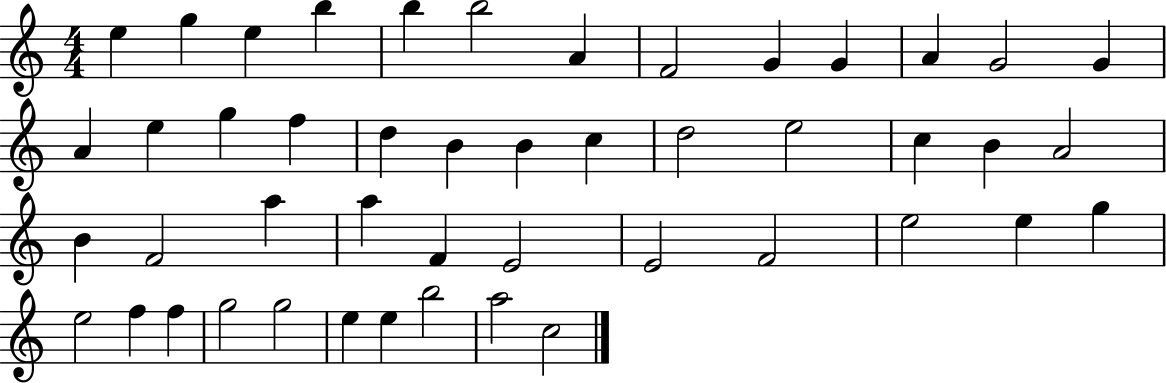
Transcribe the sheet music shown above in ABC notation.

X:1
T:
M:4/4
L:1/8
K:C
e2 g2 e2 b2 | b2 b4 A2 | F4 G2 G2 | A2 G4 G2 |
A2 e2 g2 f2 | d2 B2 B2 c2 | d4 e4 | c2 B2 A4 |
B2 F4 a2 | a2 F2 E4 | E4 F4 | e4 e2 g2 |
e4 f2 f2 | g4 g4 | e2 e2 b4 | a4 c4 |]